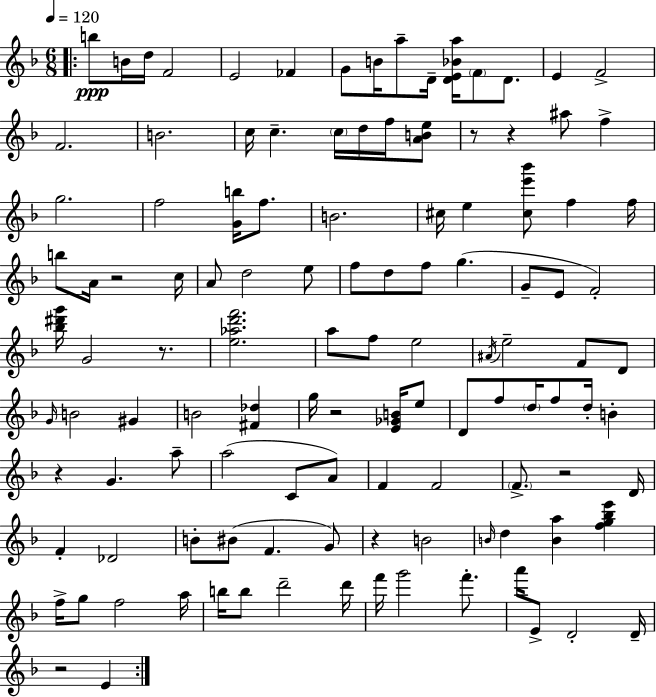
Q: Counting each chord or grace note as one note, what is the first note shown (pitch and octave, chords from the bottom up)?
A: B5